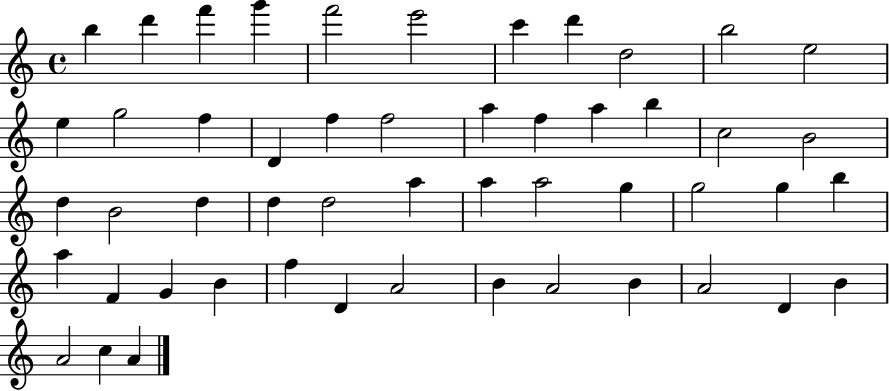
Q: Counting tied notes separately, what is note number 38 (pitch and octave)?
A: G4